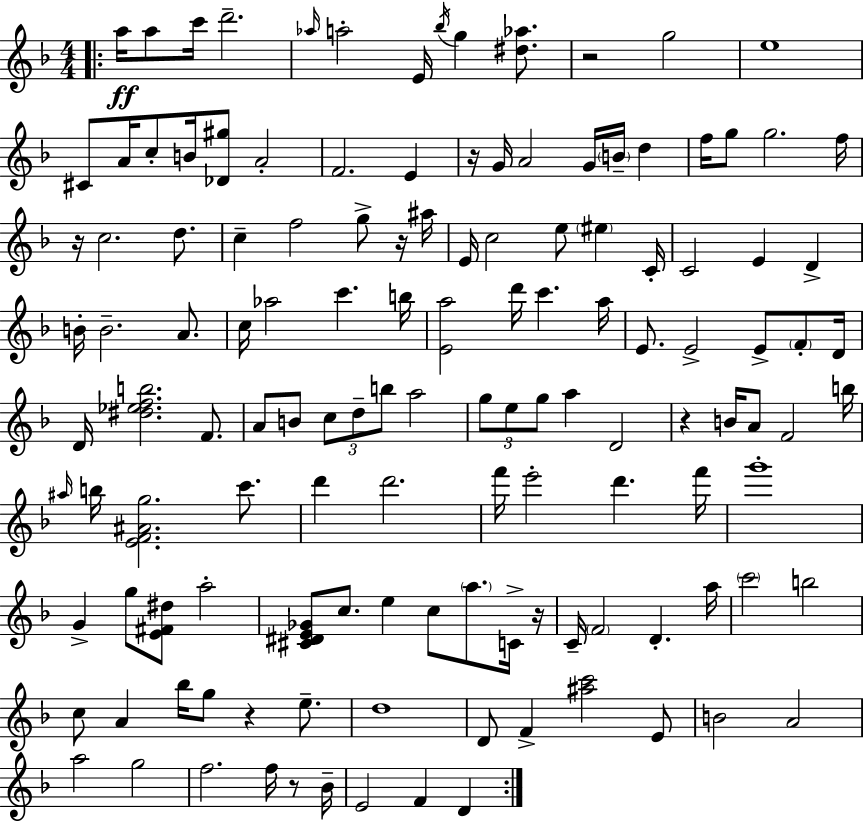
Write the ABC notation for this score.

X:1
T:
M:4/4
L:1/8
K:F
|: !ff!a/2 a c'/2 !tenuto!d'6 | {_a/2} .=a4 E/2 {/b/2} g2 [^d_a]3/2 | z4 g4 | e8 |
^C A/2 .=c =B/2 [_D^g] .A4 | F6 E2 | z/2 G/2 A4 G/2 !tenuto!=B/2 d2 | f/2 g g6 f/2 |
z/2 c6 d3/2 | !tenuto!c2 f4 !accent!g z/2 ^a/2 | E/2 c4 e ^e2 .C/2 | C4 E2 !accent!D2 |
.=B/2 !tenuto!=B6 A3/2 | c/2 _a4 c'3 =b/2 | [Ea]4 d'/2 c'3 a/2 | E3/2 !accent!E4 !accent!E .F D/2 |
D/2 [^d_ef=b]6 F3/2 | A =B (3c !tenuto!d =b a4 | (3g e g a2 D4 | z2 =B/2 A F4 =b/2 |
{^a/2} =b/2 [EF^Ag]6 c'3/2 | d'2 d'6 | f'/2 .e'4 d'3 f'/2 | .g'8 |
!accent!G2 g [E^F^d] .a4 | [^C^DE_G] =c3/2 e2 =c a3/2 !accent!=C/2 z/2 | !tenuto!C/2 F4 .D3 a/2 | c'4 =b4 |
c A2 b/2 g z2 !tenuto!e3/2 | d8 | D !accent!F2 [^ac']4 E | =B4 A4 |
a4 g4 | f6 f/2 z !tenuto!B/2 | E4 F2 D2 :|